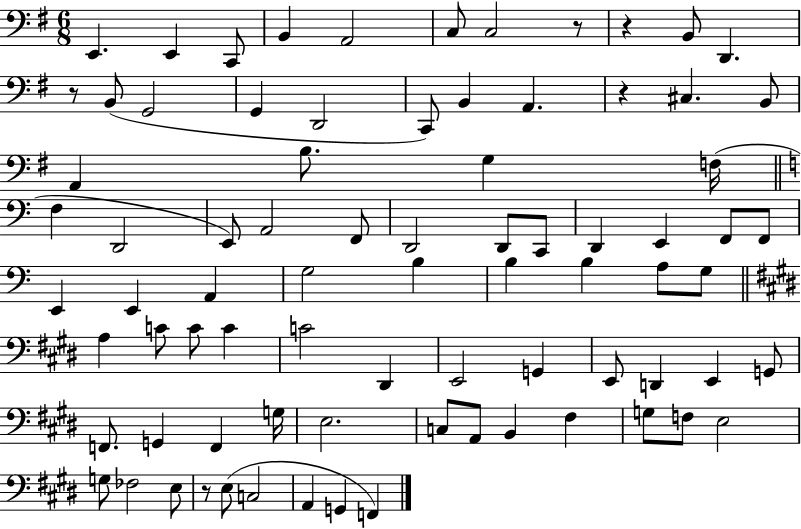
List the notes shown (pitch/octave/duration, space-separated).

E2/q. E2/q C2/e B2/q A2/h C3/e C3/h R/e R/q B2/e D2/q. R/e B2/e G2/h G2/q D2/h C2/e B2/q A2/q. R/q C#3/q. B2/e A2/q B3/e. G3/q F3/s F3/q D2/h E2/e A2/h F2/e D2/h D2/e C2/e D2/q E2/q F2/e F2/e E2/q E2/q A2/q G3/h B3/q B3/q B3/q A3/e G3/e A3/q C4/e C4/e C4/q C4/h D#2/q E2/h G2/q E2/e D2/q E2/q G2/e F2/e. G2/q F2/q G3/s E3/h. C3/e A2/e B2/q F#3/q G3/e F3/e E3/h G3/e Fb3/h E3/e R/e E3/e C3/h A2/q G2/q F2/q